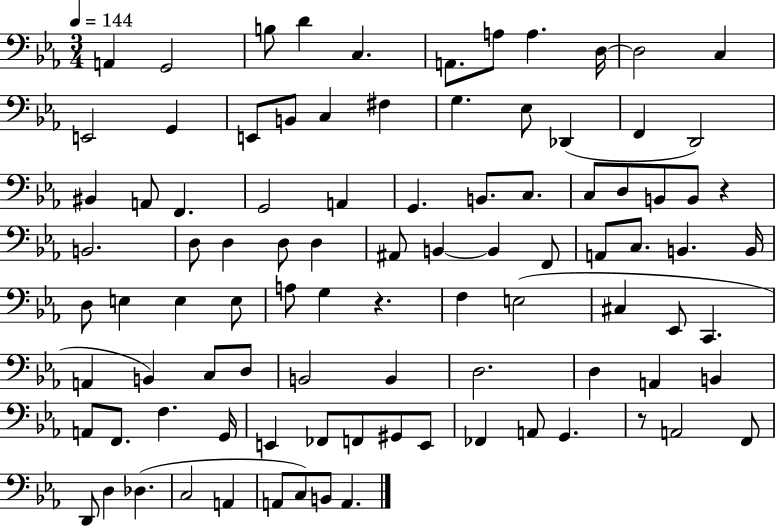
A2/q G2/h B3/e D4/q C3/q. A2/e. A3/e A3/q. D3/s D3/h C3/q E2/h G2/q E2/e B2/e C3/q F#3/q G3/q. Eb3/e Db2/q F2/q D2/h B#2/q A2/e F2/q. G2/h A2/q G2/q. B2/e. C3/e. C3/e D3/e B2/e B2/e R/q B2/h. D3/e D3/q D3/e D3/q A#2/e B2/q B2/q F2/e A2/e C3/e. B2/q. B2/s D3/e E3/q E3/q E3/e A3/e G3/q R/q. F3/q E3/h C#3/q Eb2/e C2/q. A2/q B2/q C3/e D3/e B2/h B2/q D3/h. D3/q A2/q B2/q A2/e F2/e. F3/q. G2/s E2/q Fb2/e F2/e G#2/e E2/e Fb2/q A2/e G2/q. R/e A2/h F2/e D2/e D3/q Db3/q. C3/h A2/q A2/e C3/e B2/e A2/q.